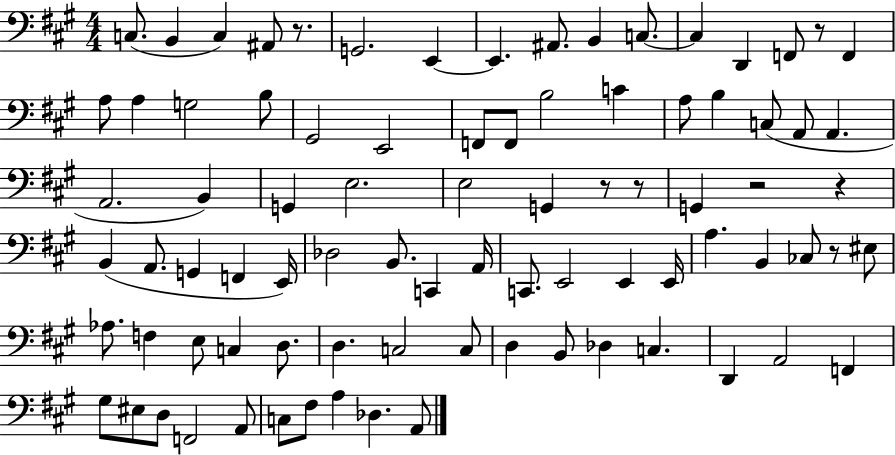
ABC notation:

X:1
T:
M:4/4
L:1/8
K:A clef=bass
(=C,3/2 B,,2 =C,2) ^A,, z3/2 | =G,,6 E,,2- | E,,3 ^A,,3/2 B,,2 =C,3/2- | =C,2 D,,2 =F,, z =F,,2 |
A, A,2 =G,4 B, | G,,4 E,,4 | =F,, =F,, B,4 =C2 | A, B,2 (=C, A,, A,,3 |
A,,6 B,,2) | =G,,2 E,6 | E,4 =G,,2 z z | =G,,2 z4 z2 |
(B,,2 A,,3/2 =G,,2 =F,,2 E,,/2) | _D,4 B,,3/2 =C,,2 A,,/2 | =C,,3/2 E,,4 E,,2 E,,/2 | A,3 B,,2 _C, z ^E, |
_A,3/2 =F,2 E, =C,2 D,3/2 | D,3 =C,4 =C, | D,2 B,, _D,2 =C,3 | D,,2 A,,4 =F,,2 |
G, ^E, D, =F,,4 A,, | =C, F, A,2 _D,3 A,, |]